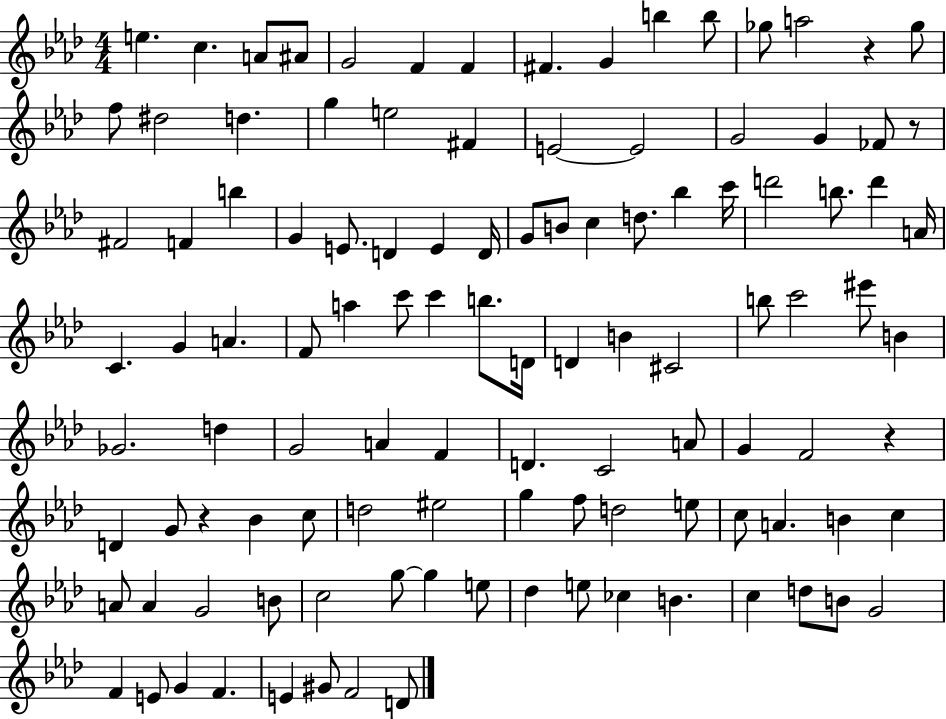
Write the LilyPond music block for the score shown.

{
  \clef treble
  \numericTimeSignature
  \time 4/4
  \key aes \major
  e''4. c''4. a'8 ais'8 | g'2 f'4 f'4 | fis'4. g'4 b''4 b''8 | ges''8 a''2 r4 ges''8 | \break f''8 dis''2 d''4. | g''4 e''2 fis'4 | e'2~ e'2 | g'2 g'4 fes'8 r8 | \break fis'2 f'4 b''4 | g'4 e'8. d'4 e'4 d'16 | g'8 b'8 c''4 d''8. bes''4 c'''16 | d'''2 b''8. d'''4 a'16 | \break c'4. g'4 a'4. | f'8 a''4 c'''8 c'''4 b''8. d'16 | d'4 b'4 cis'2 | b''8 c'''2 eis'''8 b'4 | \break ges'2. d''4 | g'2 a'4 f'4 | d'4. c'2 a'8 | g'4 f'2 r4 | \break d'4 g'8 r4 bes'4 c''8 | d''2 eis''2 | g''4 f''8 d''2 e''8 | c''8 a'4. b'4 c''4 | \break a'8 a'4 g'2 b'8 | c''2 g''8~ g''4 e''8 | des''4 e''8 ces''4 b'4. | c''4 d''8 b'8 g'2 | \break f'4 e'8 g'4 f'4. | e'4 gis'8 f'2 d'8 | \bar "|."
}